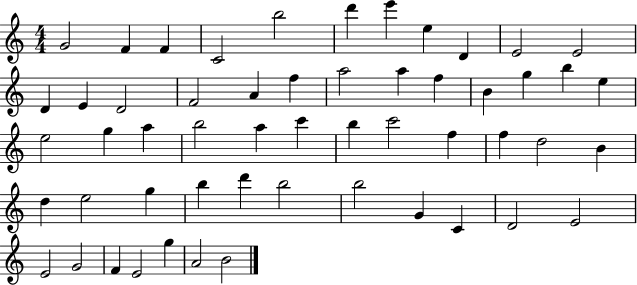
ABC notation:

X:1
T:
M:4/4
L:1/8
K:C
G4 F2 F2 | C4 b4 | d'2 e'2 e2 D2 | E4 E4 |
D2 E2 D4 | F4 A2 f2 | a4 a2 f2 | B2 g2 b2 e2 |
e4 g2 a2 | b4 a2 c'2 | b2 c'4 f2 | f2 d4 B2 |
d2 e4 g2 | b2 d'2 b4 | b4 G2 C2 | D4 E4 |
E4 G4 | F2 E4 g2 | A4 B4 |]